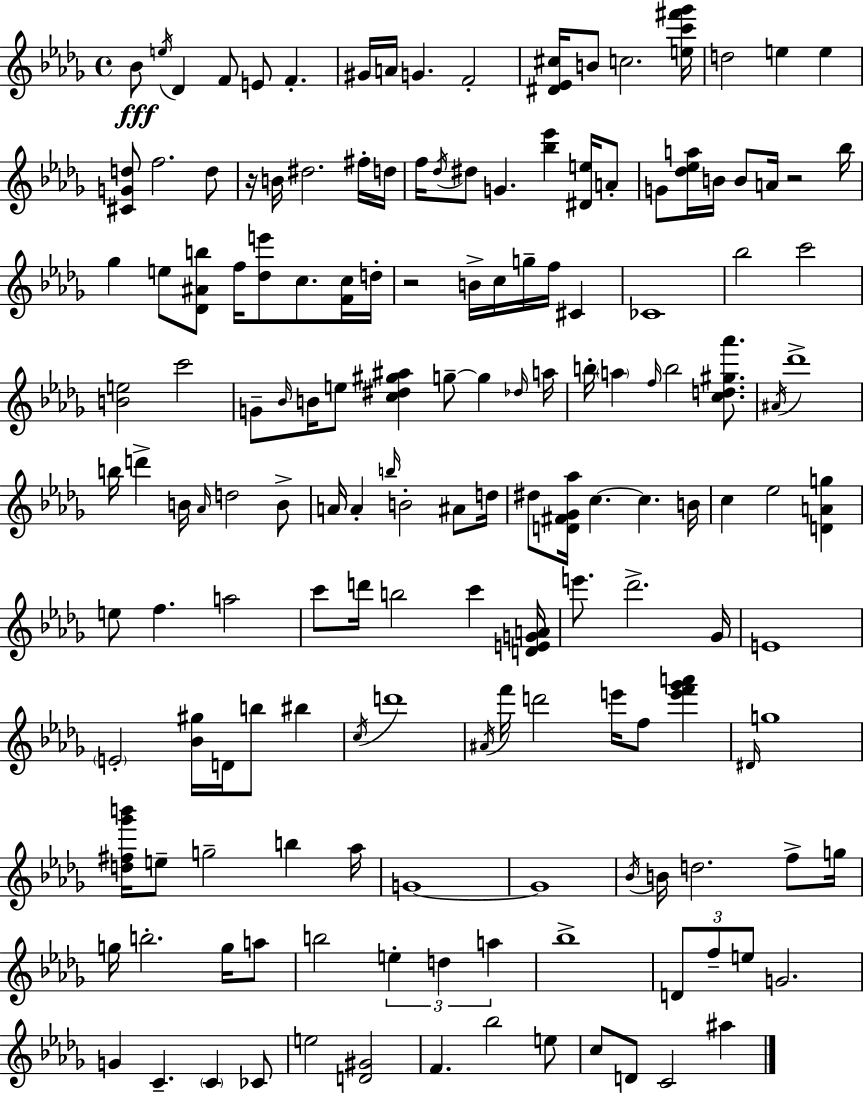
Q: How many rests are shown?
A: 3